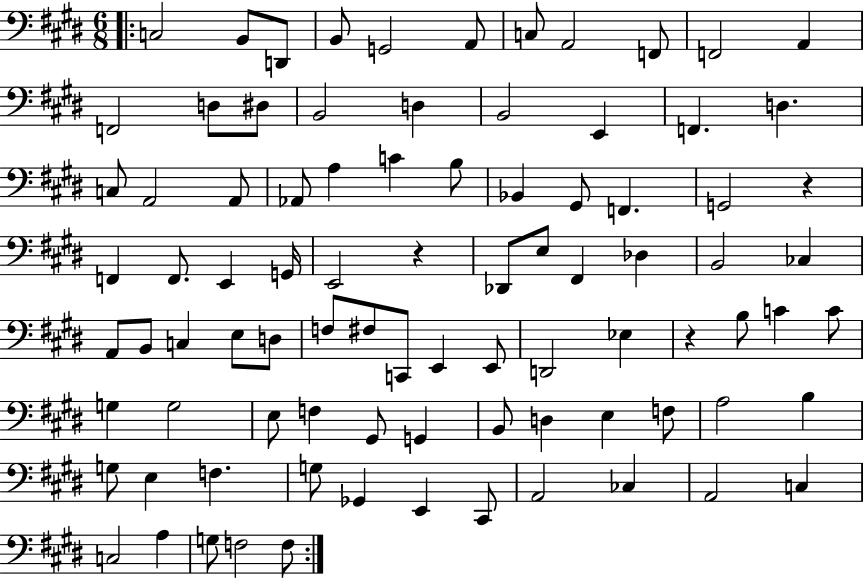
{
  \clef bass
  \numericTimeSignature
  \time 6/8
  \key e \major
  \repeat volta 2 { \bar ".|:" c2 b,8 d,8 | b,8 g,2 a,8 | c8 a,2 f,8 | f,2 a,4 | \break f,2 d8 dis8 | b,2 d4 | b,2 e,4 | f,4. d4. | \break c8 a,2 a,8 | aes,8 a4 c'4 b8 | bes,4 gis,8 f,4. | g,2 r4 | \break f,4 f,8. e,4 g,16 | e,2 r4 | des,8 e8 fis,4 des4 | b,2 ces4 | \break a,8 b,8 c4 e8 d8 | f8 fis8 c,8 e,4 e,8 | d,2 ees4 | r4 b8 c'4 c'8 | \break g4 g2 | e8 f4 gis,8 g,4 | b,8 d4 e4 f8 | a2 b4 | \break g8 e4 f4. | g8 ges,4 e,4 cis,8 | a,2 ces4 | a,2 c4 | \break c2 a4 | g8 f2 f8 | }
}